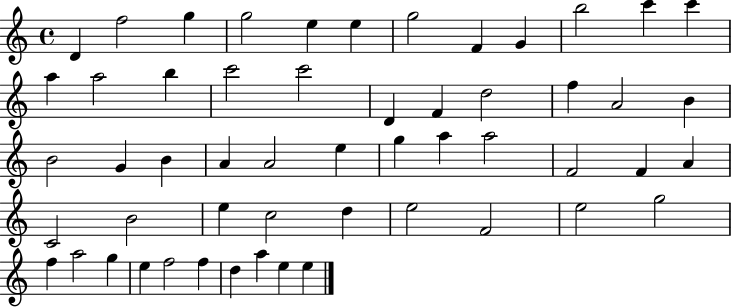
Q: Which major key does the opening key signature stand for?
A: C major